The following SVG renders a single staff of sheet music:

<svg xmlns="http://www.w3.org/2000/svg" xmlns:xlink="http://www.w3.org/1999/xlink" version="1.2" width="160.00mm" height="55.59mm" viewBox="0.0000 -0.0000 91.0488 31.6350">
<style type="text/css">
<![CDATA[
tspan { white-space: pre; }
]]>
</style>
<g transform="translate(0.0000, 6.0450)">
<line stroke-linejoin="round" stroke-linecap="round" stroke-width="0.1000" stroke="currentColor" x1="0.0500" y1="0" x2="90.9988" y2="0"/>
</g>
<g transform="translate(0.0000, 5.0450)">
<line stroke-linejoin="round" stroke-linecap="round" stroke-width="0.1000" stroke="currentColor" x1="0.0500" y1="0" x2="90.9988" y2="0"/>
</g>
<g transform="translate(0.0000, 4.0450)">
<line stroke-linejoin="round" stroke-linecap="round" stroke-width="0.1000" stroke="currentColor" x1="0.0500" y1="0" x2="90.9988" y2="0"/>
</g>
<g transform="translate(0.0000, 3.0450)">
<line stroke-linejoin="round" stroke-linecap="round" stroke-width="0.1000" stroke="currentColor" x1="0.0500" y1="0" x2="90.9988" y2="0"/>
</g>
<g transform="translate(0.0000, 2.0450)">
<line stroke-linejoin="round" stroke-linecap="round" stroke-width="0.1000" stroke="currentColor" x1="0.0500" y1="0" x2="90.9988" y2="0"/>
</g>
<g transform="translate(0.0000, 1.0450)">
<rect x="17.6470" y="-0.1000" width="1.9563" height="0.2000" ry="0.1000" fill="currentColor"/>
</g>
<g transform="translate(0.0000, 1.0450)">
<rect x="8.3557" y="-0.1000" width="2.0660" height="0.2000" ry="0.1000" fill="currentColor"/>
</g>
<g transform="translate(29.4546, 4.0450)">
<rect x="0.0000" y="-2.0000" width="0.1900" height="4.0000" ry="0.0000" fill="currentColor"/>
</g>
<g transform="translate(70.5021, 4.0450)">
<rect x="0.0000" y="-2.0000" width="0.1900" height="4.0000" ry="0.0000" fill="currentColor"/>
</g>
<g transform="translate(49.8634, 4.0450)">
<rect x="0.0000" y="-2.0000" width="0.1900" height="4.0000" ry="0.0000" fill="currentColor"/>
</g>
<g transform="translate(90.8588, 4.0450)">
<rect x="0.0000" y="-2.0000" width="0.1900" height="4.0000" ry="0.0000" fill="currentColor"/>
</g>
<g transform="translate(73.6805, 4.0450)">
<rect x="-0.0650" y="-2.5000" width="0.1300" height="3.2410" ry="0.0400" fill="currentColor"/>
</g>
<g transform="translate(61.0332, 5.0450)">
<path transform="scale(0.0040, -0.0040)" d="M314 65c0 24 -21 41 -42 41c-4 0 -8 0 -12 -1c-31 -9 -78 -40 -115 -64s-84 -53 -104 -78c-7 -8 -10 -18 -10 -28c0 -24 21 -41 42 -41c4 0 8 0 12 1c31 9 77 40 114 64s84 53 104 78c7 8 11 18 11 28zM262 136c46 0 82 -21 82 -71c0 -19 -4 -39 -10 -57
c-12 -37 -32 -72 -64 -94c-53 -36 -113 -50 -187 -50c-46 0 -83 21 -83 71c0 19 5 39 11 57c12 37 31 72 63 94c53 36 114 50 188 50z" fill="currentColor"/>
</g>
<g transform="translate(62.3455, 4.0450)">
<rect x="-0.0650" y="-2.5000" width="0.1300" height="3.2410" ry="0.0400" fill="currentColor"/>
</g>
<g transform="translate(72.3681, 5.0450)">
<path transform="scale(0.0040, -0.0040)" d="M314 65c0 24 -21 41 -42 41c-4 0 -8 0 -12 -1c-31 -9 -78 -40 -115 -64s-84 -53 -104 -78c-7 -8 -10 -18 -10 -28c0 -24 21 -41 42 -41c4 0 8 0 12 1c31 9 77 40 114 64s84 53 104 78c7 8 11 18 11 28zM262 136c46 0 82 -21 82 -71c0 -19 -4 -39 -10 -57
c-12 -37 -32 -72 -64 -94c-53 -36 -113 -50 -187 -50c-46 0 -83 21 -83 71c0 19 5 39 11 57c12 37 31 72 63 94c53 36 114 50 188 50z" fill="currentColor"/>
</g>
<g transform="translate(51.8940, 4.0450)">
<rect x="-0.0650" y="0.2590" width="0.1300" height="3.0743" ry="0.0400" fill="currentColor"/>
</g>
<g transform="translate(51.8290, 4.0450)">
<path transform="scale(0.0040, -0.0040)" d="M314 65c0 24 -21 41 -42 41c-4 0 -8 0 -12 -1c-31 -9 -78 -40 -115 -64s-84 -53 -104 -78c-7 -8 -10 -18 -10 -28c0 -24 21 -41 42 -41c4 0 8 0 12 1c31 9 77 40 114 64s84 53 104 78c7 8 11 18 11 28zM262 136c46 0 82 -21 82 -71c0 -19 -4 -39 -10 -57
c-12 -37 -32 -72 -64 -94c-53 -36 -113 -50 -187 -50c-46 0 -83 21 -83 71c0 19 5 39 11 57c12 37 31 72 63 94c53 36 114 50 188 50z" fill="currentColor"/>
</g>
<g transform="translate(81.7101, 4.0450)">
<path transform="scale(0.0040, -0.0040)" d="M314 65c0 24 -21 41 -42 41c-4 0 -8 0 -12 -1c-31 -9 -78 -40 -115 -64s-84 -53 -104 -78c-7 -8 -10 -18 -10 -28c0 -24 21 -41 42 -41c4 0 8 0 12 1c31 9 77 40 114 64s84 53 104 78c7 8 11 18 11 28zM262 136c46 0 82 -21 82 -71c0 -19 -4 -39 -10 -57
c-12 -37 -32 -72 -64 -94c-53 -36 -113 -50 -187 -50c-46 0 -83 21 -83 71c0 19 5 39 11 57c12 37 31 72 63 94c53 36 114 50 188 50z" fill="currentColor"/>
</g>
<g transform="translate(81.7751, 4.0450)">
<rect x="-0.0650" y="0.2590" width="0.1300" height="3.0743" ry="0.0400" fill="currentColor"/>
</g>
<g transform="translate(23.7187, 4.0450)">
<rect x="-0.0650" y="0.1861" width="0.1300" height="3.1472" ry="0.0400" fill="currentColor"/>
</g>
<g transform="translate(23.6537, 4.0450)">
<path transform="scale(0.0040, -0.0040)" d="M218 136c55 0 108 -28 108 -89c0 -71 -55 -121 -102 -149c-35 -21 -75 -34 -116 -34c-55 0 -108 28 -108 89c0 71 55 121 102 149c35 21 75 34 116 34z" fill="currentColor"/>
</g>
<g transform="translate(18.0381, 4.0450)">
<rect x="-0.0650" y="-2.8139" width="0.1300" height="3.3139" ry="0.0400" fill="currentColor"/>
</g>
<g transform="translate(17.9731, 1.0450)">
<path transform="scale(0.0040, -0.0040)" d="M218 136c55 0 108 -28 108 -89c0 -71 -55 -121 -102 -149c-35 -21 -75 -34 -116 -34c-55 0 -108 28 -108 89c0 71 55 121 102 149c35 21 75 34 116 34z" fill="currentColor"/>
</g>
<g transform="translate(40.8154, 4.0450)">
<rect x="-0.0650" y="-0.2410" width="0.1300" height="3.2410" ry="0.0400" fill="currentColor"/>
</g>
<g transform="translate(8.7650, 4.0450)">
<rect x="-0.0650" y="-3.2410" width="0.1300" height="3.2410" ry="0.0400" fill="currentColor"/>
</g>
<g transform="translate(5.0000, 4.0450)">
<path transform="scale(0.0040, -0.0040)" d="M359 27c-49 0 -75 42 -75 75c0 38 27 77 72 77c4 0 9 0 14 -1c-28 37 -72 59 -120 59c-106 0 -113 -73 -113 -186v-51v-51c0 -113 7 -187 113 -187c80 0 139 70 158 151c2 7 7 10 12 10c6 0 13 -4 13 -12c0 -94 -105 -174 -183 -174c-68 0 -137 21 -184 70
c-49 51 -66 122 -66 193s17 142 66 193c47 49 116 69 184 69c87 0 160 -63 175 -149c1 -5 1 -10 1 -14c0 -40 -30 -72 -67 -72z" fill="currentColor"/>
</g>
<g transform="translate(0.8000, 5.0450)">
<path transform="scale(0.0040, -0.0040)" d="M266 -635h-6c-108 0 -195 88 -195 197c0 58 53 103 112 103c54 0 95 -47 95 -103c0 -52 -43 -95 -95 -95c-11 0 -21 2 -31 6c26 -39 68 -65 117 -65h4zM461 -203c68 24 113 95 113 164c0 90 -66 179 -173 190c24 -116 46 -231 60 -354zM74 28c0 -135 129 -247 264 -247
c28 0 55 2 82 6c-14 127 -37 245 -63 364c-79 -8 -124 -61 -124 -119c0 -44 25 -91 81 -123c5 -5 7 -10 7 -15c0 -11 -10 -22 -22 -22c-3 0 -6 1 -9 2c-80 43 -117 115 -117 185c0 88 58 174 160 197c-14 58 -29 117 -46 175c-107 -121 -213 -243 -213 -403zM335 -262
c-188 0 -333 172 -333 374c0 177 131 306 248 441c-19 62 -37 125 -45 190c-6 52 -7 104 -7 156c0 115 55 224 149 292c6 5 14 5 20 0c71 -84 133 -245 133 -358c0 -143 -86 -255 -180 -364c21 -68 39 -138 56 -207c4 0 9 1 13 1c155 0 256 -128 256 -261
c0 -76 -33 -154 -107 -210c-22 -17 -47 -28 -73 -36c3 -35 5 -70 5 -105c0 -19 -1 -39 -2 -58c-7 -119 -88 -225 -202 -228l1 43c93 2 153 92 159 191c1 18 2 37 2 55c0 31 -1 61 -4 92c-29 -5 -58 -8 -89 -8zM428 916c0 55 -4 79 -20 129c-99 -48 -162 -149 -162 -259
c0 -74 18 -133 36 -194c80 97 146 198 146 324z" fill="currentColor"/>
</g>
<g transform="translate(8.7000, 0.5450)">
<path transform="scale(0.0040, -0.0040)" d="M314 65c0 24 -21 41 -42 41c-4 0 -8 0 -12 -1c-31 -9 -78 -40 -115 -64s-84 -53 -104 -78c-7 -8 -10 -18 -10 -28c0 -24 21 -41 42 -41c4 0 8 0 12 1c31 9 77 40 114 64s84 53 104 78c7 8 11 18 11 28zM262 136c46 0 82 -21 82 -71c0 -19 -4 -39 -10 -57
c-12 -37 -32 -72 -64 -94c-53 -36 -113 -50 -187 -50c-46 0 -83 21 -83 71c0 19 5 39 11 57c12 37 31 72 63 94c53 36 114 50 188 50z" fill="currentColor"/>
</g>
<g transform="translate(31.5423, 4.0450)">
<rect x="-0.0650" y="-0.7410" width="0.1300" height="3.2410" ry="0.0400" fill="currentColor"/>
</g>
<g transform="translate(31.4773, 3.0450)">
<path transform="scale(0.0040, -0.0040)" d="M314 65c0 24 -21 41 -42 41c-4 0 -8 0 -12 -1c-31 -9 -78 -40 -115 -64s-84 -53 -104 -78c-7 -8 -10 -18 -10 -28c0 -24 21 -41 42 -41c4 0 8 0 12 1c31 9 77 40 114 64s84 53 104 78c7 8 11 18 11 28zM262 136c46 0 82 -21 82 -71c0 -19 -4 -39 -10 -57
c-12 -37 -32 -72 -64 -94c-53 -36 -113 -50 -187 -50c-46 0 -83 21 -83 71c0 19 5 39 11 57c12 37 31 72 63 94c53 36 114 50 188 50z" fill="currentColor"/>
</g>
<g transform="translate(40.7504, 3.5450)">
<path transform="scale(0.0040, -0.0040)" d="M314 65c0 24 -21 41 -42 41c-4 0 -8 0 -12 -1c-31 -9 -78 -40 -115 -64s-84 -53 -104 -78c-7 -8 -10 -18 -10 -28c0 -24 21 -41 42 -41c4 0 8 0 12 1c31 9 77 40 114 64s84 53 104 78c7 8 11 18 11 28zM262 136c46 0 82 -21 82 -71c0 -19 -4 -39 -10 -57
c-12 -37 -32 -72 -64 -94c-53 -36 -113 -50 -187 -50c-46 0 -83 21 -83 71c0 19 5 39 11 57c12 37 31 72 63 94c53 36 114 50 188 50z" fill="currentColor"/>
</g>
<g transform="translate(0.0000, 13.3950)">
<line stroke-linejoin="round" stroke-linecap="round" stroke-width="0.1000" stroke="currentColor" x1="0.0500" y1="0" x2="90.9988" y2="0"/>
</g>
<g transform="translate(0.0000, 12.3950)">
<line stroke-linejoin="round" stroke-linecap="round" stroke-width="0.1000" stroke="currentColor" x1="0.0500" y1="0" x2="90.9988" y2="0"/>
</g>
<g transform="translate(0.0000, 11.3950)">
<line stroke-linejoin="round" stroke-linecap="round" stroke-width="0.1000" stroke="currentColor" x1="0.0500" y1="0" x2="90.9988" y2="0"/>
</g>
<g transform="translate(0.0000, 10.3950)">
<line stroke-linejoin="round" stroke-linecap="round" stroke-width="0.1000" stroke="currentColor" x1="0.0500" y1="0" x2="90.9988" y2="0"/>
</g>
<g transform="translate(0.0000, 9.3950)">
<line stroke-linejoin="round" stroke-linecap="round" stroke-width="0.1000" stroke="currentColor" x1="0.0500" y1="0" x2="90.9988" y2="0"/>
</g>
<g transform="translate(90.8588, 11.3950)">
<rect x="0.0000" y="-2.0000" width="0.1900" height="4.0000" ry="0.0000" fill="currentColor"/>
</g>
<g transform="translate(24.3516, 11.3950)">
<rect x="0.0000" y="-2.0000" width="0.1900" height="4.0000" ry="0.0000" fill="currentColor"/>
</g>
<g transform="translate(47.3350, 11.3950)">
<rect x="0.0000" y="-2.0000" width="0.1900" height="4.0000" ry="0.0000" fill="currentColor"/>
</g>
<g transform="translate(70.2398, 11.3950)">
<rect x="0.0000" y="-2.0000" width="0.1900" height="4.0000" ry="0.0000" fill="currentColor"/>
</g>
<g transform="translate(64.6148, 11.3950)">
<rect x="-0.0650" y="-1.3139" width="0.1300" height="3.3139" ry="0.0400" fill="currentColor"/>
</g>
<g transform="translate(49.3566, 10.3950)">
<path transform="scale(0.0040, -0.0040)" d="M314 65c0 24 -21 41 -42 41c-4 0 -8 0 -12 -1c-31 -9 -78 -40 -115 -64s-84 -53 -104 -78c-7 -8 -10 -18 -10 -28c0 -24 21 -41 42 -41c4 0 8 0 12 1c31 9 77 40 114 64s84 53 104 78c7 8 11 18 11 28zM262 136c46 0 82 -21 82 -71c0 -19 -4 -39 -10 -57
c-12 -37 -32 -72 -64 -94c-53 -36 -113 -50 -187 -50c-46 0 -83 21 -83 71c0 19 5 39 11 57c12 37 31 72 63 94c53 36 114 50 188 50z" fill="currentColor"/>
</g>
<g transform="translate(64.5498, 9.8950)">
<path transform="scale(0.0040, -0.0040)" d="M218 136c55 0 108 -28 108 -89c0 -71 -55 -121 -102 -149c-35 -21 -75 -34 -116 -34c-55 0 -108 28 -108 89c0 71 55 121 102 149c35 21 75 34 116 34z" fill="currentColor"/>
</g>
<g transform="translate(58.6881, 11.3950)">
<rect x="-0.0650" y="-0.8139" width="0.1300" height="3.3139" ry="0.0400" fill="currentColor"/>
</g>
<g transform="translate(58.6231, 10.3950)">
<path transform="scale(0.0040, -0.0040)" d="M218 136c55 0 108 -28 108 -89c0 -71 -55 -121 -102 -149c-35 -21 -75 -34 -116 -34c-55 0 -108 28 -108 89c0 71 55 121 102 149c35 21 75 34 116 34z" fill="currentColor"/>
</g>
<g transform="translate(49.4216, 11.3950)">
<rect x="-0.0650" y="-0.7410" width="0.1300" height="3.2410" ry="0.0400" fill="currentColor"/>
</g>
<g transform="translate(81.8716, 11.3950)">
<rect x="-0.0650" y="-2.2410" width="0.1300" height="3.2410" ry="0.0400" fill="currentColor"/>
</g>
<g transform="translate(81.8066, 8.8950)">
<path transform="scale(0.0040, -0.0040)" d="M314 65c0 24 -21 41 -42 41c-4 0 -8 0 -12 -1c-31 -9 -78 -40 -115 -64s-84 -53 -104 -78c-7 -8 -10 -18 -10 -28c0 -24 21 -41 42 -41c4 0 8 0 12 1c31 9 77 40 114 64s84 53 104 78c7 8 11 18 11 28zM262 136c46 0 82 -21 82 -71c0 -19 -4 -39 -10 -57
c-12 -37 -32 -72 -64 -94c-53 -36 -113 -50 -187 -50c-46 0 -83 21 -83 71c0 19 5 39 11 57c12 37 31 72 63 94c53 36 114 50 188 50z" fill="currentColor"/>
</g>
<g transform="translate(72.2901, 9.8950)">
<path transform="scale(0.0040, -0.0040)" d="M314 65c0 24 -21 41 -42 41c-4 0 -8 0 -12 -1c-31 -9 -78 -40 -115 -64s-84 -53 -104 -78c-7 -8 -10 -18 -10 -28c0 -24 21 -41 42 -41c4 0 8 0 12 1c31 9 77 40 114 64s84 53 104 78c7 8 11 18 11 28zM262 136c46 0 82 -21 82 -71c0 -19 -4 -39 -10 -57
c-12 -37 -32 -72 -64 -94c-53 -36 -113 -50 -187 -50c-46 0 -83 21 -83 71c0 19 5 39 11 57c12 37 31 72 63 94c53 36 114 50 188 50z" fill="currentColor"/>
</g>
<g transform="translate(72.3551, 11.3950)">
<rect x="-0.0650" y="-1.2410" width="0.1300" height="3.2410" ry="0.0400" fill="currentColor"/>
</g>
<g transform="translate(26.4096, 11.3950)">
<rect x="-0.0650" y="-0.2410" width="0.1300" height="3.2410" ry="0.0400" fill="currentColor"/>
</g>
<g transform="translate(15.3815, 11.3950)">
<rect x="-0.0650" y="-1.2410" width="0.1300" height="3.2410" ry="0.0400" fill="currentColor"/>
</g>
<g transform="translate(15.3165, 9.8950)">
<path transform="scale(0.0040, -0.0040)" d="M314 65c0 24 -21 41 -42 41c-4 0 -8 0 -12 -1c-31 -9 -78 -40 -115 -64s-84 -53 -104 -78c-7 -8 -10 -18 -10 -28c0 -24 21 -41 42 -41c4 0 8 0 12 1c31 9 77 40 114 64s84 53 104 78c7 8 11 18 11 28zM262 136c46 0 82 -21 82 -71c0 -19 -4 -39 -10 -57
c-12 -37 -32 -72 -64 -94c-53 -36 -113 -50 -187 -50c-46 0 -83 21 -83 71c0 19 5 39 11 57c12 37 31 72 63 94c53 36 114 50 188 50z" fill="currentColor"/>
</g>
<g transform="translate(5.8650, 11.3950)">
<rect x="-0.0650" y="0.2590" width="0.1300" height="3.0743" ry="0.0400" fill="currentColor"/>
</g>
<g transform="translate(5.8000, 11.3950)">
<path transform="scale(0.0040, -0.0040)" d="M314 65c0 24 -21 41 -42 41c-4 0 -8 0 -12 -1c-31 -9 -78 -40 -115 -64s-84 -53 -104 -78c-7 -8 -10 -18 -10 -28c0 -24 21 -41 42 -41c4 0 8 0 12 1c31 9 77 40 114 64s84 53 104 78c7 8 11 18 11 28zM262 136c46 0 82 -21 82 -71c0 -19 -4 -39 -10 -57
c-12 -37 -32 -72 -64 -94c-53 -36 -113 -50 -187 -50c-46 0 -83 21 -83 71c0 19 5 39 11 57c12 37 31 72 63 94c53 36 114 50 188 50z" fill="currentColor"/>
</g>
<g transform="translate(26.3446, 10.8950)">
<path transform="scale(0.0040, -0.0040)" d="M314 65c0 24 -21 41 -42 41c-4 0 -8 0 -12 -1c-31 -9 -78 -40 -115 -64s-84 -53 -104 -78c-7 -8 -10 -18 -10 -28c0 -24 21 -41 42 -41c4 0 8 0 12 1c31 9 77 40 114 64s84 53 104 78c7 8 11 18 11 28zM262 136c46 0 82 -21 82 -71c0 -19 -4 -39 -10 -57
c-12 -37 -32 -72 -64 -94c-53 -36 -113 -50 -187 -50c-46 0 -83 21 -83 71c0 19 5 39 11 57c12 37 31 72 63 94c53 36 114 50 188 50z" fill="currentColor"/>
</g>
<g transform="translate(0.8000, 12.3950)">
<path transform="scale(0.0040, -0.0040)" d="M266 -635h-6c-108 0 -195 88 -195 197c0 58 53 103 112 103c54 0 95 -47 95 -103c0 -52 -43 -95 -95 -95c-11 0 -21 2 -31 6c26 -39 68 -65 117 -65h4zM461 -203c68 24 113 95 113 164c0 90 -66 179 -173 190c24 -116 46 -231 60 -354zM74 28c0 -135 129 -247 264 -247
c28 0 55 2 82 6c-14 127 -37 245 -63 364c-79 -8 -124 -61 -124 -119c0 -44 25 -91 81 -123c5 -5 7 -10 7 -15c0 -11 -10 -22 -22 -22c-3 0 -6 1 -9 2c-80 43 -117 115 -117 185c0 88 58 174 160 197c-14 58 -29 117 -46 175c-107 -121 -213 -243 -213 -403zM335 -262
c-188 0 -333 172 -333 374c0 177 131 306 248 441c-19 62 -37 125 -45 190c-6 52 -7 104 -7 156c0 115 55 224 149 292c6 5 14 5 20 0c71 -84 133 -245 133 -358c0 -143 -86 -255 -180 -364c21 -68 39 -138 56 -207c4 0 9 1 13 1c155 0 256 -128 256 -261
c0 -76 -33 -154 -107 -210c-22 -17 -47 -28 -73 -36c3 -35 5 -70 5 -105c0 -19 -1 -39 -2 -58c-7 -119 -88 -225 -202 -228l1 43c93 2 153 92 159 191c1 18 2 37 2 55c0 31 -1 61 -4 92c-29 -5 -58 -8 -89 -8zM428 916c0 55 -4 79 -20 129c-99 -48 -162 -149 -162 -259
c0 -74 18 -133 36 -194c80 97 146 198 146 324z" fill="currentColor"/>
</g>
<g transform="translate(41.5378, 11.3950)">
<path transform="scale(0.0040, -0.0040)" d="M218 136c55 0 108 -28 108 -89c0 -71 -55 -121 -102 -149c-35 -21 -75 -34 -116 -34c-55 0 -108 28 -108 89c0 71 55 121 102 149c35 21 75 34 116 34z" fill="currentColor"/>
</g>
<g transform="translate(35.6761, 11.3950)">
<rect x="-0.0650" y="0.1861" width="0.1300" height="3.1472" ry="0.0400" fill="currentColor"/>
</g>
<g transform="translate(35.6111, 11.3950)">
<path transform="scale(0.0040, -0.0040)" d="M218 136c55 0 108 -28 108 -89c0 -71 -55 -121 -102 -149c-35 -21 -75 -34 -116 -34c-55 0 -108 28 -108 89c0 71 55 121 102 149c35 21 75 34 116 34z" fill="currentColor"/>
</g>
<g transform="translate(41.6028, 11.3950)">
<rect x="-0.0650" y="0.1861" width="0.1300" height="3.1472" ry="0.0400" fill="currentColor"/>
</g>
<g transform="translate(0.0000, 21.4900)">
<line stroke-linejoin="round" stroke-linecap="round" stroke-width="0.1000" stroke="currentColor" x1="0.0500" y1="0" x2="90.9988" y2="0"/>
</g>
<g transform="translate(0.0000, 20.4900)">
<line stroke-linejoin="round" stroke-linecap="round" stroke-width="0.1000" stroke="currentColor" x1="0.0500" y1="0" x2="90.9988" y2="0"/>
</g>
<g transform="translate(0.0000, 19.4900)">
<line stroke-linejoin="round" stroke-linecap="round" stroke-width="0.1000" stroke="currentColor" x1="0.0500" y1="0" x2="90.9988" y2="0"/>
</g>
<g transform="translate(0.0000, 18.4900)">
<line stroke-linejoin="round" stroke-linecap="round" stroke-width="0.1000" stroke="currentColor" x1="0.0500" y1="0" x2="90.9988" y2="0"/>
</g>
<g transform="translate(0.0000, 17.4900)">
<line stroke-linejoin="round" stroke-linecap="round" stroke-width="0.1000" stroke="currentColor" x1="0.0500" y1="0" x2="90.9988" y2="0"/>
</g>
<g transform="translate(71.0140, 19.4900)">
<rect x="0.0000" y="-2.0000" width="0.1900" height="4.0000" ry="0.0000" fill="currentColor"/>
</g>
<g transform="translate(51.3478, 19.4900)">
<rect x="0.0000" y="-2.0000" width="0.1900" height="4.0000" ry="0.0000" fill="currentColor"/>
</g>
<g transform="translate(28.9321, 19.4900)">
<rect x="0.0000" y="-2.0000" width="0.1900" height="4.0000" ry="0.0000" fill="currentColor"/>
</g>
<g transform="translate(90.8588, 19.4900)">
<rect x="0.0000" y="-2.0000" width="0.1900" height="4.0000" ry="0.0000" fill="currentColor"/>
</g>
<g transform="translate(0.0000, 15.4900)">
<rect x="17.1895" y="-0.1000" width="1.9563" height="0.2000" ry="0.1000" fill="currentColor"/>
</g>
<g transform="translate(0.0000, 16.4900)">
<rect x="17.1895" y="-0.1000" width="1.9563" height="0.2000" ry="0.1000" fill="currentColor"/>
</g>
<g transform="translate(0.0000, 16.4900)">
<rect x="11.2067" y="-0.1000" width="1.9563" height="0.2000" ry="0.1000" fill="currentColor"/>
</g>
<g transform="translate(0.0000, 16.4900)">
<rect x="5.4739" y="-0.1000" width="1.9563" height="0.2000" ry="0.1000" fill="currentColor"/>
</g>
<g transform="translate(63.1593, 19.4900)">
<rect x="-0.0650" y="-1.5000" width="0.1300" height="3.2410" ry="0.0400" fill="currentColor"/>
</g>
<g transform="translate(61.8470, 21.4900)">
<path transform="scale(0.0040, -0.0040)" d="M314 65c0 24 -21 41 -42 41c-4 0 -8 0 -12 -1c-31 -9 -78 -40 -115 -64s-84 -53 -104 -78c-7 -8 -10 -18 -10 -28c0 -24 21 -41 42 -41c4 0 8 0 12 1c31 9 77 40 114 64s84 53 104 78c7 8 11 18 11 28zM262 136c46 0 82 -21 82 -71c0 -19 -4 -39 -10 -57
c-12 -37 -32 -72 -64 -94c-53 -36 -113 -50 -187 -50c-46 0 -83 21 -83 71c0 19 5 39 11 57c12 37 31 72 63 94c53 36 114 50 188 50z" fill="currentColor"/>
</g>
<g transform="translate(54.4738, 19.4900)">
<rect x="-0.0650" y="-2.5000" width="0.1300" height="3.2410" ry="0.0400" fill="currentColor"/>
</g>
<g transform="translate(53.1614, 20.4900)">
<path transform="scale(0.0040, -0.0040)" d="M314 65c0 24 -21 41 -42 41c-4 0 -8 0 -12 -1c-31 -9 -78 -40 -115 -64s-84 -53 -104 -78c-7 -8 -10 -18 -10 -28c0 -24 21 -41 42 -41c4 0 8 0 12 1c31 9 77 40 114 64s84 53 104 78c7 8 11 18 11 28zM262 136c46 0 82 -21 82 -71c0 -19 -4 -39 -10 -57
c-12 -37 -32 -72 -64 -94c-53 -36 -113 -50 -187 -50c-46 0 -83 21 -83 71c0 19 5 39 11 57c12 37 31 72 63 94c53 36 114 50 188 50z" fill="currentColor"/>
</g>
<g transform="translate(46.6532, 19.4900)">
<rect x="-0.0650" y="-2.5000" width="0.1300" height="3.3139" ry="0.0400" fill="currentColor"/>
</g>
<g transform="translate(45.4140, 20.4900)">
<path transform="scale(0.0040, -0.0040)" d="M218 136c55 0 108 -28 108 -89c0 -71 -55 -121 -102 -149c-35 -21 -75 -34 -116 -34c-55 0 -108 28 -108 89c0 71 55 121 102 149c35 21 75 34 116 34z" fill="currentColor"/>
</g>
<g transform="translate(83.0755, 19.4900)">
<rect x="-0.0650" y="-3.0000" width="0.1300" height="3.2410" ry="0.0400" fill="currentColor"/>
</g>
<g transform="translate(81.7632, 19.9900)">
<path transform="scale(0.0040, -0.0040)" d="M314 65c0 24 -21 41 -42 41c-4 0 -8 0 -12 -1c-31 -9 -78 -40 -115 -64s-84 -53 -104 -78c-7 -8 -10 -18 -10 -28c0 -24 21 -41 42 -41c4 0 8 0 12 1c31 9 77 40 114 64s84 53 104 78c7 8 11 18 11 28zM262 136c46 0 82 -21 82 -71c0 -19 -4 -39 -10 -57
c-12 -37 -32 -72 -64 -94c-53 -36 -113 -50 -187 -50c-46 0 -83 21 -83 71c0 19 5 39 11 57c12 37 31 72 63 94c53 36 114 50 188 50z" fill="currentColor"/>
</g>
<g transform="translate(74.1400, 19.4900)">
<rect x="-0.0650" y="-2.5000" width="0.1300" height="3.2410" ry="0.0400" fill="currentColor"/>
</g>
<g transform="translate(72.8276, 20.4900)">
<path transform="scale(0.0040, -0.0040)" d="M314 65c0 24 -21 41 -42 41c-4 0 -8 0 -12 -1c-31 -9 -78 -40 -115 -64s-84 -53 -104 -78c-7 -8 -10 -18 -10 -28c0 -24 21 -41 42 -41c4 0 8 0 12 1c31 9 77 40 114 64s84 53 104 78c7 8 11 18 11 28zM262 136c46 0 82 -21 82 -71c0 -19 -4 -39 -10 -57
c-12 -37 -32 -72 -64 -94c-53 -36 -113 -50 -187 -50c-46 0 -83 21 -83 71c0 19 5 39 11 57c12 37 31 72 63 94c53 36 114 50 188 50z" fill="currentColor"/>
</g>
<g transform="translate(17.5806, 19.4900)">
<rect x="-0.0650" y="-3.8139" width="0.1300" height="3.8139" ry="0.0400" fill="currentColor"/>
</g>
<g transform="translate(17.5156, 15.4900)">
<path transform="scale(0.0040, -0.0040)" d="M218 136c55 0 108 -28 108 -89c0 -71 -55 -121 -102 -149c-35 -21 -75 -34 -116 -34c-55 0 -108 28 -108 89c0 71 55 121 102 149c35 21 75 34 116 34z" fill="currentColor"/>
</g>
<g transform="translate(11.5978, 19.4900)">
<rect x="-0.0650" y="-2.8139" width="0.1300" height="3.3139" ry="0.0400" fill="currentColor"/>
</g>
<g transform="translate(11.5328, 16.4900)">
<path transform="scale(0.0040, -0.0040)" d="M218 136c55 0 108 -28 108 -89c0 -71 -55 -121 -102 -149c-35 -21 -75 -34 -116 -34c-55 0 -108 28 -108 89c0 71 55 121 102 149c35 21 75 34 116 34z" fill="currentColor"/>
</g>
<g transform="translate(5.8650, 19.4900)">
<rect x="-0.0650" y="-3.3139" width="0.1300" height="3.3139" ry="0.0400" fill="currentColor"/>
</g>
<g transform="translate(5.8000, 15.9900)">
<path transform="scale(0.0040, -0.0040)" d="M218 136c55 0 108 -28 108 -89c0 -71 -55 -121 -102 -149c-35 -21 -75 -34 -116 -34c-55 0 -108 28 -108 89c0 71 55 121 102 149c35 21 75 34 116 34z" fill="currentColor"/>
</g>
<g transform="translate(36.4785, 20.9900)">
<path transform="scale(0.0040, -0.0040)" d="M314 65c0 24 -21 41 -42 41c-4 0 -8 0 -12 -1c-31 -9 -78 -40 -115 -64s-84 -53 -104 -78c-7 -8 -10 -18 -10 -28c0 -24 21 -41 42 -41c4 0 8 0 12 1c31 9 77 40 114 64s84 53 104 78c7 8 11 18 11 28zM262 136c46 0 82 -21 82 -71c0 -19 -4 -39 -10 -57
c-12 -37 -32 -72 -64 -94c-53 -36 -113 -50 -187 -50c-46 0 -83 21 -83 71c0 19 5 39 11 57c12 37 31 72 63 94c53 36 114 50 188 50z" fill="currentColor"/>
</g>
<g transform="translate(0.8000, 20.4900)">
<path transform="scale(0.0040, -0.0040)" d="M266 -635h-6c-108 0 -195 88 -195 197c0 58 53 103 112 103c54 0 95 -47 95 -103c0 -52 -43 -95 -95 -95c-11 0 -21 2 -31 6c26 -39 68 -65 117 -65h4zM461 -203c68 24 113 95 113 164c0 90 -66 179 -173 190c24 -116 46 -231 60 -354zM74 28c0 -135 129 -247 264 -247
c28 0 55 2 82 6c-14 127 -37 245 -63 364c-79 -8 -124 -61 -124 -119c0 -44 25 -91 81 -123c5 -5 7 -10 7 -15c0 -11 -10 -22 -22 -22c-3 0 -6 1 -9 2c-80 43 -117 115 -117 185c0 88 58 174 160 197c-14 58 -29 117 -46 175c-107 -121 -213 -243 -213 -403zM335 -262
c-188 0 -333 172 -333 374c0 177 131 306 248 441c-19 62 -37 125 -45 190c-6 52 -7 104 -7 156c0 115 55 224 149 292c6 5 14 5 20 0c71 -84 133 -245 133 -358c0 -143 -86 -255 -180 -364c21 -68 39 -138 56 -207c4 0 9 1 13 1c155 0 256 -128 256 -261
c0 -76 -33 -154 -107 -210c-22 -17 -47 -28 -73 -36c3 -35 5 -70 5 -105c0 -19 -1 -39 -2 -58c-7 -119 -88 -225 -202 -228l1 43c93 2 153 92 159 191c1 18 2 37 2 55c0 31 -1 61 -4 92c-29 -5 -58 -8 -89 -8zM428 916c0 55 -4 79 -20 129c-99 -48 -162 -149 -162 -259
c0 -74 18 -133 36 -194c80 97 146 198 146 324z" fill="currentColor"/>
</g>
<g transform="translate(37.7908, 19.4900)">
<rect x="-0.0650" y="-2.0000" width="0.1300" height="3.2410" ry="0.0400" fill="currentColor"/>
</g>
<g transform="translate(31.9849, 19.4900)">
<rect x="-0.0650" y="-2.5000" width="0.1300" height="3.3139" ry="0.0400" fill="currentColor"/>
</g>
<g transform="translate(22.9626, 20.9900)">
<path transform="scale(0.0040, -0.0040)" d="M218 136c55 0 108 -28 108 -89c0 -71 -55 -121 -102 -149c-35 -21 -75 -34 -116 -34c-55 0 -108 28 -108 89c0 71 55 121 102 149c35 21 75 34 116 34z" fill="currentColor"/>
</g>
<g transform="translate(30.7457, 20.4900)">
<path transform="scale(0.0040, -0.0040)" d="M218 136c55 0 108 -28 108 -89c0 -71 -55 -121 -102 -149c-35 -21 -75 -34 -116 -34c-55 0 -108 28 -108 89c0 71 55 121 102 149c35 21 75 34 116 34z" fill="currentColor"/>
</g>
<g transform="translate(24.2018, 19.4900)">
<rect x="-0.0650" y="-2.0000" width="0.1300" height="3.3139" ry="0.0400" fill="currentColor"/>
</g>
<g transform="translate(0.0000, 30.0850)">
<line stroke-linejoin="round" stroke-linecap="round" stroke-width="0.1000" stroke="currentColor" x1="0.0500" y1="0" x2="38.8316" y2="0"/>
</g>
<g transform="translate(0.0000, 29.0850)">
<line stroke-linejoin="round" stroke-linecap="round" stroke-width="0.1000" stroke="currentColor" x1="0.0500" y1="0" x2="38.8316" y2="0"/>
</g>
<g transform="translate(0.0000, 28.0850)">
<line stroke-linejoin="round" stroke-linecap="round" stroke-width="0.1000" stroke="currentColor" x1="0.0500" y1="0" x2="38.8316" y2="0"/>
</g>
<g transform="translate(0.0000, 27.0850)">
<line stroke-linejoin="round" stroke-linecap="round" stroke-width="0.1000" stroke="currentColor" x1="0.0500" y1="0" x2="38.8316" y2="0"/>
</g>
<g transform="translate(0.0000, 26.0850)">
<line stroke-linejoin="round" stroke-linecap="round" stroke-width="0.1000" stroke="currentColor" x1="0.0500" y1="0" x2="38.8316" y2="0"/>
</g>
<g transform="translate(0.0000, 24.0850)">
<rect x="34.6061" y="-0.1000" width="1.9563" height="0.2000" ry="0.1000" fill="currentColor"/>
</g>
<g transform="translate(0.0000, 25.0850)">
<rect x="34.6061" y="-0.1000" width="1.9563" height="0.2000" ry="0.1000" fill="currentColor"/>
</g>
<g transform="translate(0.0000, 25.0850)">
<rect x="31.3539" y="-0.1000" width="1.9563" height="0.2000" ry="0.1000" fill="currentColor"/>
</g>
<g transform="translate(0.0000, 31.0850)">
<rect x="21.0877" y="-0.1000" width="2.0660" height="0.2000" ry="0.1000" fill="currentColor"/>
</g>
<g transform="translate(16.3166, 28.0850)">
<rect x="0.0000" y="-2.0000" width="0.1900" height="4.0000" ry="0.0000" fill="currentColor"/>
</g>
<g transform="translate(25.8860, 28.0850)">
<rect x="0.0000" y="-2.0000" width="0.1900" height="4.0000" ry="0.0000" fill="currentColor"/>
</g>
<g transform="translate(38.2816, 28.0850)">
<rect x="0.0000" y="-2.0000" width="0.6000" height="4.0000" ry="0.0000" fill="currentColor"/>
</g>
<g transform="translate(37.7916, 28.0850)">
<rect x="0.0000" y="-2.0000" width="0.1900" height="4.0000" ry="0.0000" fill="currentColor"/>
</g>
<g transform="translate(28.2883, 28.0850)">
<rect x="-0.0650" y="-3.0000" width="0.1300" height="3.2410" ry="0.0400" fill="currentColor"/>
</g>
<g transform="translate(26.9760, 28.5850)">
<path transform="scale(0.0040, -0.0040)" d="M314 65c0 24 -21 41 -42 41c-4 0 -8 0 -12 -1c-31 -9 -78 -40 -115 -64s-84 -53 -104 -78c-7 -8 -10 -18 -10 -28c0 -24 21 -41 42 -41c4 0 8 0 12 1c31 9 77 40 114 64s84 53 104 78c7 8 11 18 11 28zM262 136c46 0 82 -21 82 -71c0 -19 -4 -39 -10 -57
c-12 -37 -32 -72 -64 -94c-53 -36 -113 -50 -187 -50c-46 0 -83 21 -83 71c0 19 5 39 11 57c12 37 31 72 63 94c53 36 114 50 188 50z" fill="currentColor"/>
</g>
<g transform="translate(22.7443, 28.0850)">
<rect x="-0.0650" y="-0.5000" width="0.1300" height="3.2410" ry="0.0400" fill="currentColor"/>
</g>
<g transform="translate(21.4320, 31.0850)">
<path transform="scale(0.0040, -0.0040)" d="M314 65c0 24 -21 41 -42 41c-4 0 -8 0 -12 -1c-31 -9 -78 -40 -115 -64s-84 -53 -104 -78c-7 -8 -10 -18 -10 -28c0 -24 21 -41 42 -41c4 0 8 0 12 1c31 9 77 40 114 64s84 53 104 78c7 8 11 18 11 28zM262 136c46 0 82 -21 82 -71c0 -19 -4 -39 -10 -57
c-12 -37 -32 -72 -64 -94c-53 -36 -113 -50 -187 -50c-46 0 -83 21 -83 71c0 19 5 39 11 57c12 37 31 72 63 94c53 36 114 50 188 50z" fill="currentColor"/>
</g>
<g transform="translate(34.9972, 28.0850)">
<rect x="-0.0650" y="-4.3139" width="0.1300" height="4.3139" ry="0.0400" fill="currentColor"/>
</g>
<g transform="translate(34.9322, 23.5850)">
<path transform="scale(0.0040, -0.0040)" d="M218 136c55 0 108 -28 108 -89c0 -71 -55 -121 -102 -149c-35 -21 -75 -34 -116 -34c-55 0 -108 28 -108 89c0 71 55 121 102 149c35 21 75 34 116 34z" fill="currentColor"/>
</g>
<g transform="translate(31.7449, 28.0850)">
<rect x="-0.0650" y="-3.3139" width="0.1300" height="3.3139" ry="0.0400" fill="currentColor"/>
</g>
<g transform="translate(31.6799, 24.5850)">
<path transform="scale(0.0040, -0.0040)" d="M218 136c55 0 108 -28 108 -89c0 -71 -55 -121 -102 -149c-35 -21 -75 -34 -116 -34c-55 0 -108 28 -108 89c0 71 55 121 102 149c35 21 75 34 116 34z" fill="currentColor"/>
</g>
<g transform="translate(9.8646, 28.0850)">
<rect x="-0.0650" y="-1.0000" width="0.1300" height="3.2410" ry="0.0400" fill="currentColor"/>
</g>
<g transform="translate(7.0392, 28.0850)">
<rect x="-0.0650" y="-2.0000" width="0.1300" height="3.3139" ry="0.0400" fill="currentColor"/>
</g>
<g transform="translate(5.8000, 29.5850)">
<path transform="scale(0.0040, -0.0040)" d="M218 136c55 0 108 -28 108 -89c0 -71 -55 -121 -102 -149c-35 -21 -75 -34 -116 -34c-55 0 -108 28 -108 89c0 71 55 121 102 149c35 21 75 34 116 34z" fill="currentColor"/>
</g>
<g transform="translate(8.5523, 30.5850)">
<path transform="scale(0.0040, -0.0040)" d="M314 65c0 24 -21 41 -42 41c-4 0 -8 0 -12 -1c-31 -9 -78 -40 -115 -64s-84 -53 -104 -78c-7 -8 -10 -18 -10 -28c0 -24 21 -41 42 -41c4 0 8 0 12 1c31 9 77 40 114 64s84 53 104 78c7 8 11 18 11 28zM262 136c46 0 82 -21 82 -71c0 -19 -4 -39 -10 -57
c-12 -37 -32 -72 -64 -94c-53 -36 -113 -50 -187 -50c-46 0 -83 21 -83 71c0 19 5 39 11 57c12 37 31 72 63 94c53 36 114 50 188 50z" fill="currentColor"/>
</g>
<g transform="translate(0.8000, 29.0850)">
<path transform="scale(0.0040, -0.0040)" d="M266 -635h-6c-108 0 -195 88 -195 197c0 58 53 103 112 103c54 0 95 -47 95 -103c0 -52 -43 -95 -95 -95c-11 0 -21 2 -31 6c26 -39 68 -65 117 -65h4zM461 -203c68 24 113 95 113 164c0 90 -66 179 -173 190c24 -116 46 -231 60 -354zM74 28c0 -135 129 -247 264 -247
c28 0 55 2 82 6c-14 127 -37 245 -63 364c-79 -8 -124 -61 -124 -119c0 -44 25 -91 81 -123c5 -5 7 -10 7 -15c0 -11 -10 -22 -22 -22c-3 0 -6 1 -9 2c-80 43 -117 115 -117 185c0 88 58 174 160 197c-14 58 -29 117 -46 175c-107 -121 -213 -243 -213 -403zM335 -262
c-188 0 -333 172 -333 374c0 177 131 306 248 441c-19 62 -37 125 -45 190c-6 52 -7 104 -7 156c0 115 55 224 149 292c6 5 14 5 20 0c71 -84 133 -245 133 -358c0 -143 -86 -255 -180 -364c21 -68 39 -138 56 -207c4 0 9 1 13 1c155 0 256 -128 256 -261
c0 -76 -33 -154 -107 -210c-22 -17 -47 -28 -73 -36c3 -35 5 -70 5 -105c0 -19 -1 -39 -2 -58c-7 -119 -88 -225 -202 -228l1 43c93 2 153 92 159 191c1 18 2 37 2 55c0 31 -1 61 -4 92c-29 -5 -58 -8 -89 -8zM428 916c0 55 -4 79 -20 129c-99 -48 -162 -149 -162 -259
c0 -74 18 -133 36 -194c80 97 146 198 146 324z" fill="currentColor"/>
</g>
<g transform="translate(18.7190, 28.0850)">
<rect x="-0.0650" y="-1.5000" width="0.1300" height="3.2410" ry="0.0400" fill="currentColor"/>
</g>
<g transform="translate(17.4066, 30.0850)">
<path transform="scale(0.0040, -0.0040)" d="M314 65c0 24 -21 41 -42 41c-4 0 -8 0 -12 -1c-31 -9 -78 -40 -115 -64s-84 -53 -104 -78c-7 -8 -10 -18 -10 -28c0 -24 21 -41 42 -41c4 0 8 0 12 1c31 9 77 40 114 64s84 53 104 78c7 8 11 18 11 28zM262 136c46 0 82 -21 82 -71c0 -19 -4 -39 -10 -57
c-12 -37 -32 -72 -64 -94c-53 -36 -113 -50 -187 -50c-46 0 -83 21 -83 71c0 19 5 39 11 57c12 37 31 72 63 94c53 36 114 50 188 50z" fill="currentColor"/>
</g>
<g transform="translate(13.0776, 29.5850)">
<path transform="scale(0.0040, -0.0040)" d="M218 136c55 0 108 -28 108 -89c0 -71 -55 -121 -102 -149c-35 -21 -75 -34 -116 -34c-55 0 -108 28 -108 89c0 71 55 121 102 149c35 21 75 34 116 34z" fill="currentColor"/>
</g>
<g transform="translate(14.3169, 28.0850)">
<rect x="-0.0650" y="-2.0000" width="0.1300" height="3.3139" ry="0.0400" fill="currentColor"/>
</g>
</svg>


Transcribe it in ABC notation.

X:1
T:
M:C
L:1/8
K:C
b4 a2 B2 | d4 c4 | B4 G4 | G4 B4 |
B4 e4 | c4 B2 B2 | d4 d2 e2 | e4 g4 |
b2 a2 c'2 F2 | G2 F4 G2 | G4 E4 | G4 A4 |
F2 D4 F2 | E4 C4 | A4 b2 d'2 |]